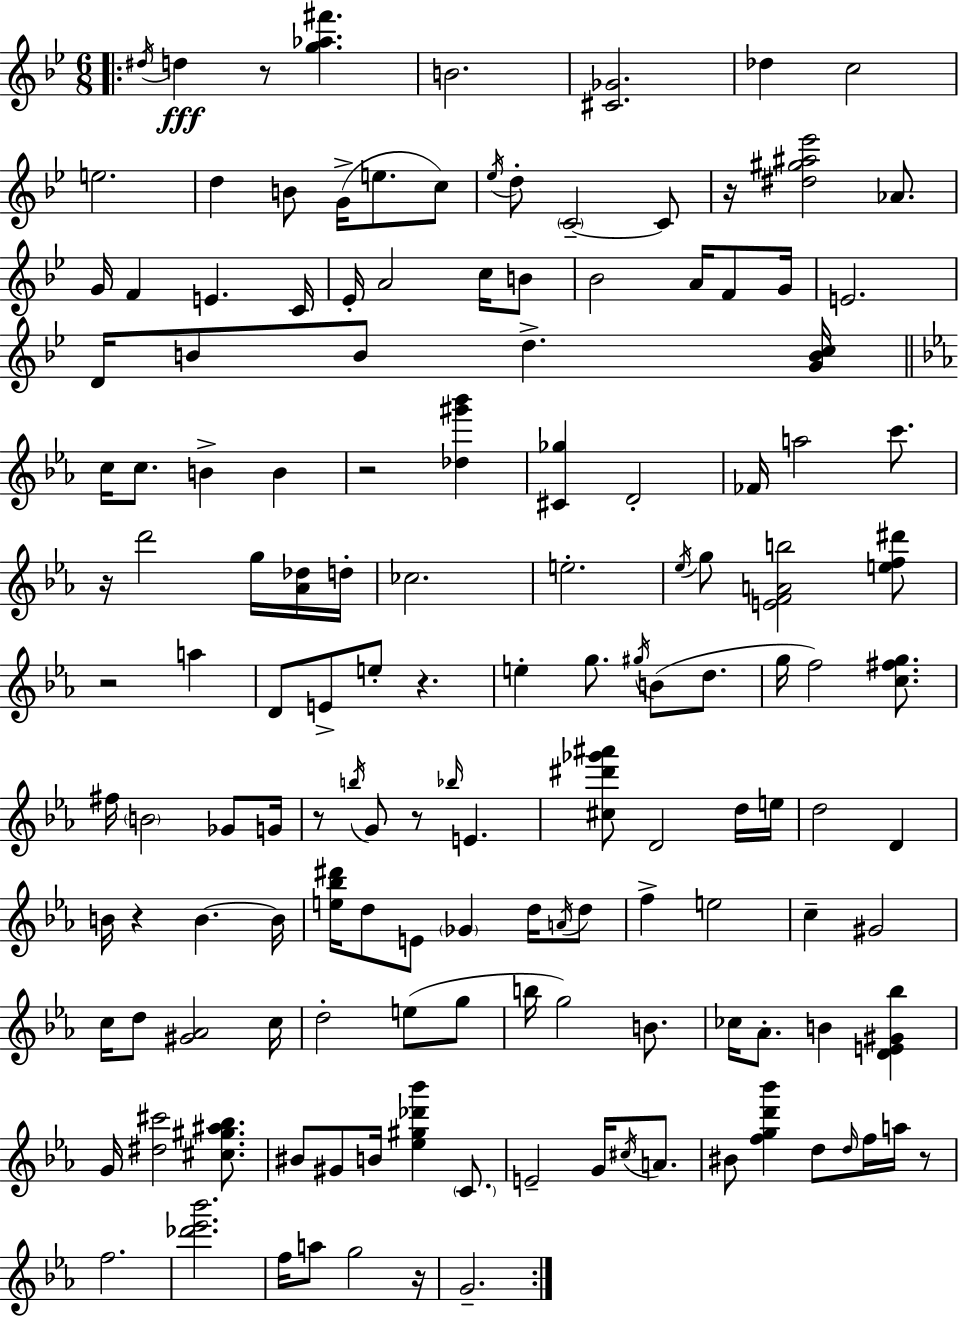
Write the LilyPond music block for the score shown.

{
  \clef treble
  \numericTimeSignature
  \time 6/8
  \key g \minor
  \repeat volta 2 { \bar ".|:" \acciaccatura { dis''16 }\fff d''4 r8 <g'' aes'' fis'''>4. | b'2. | <cis' ges'>2. | des''4 c''2 | \break e''2. | d''4 b'8 g'16->( e''8. c''8) | \acciaccatura { ees''16 } d''8-. \parenthesize c'2--~ c'8 | r16 <dis'' gis'' ais'' ees'''>2 aes'8. | \break g'16 f'4 e'4. c'16 | ees'16-. a'2 c''16 b'8 | bes'2 a'16 f'8 g'16 | e'2. | \break d'16 b'8 b'8 d''4.-> <g' b' c''>16 | \bar "||" \break \key ees \major c''16 c''8. b'4-> b'4 | r2 <des'' gis''' bes'''>4 | <cis' ges''>4 d'2-. | fes'16 a''2 c'''8. | \break r16 d'''2 g''16 <aes' des''>16 d''16-. | ces''2. | e''2.-. | \acciaccatura { ees''16 } g''8 <e' f' a' b''>2 <e'' f'' dis'''>8 | \break r2 a''4 | d'8 e'8-> e''8-. r4. | e''4-. g''8. \acciaccatura { gis''16 }( b'8 d''8. | g''16 f''2) <c'' fis'' g''>8. | \break fis''16 \parenthesize b'2 ges'8 g'16 | r8 \acciaccatura { b''16 } g'8 r8 \grace { bes''16 } e'4. | <cis'' dis''' ges''' ais'''>8 d'2 d''16 e''16 | d''2 d'4 | \break b'16 r4 b'4.~ b'16 | <e'' bes'' dis'''>16 d''8 e'8 \parenthesize ges'4 d''16 \acciaccatura { a'16 } d''8 | f''4-> e''2 | c''4-- gis'2 | \break c''16 d''8 <gis' aes'>2 c''16 | d''2-. e''8( g''8 | b''16 g''2) b'8. | ces''16 aes'8.-. b'4 <d' e' gis' bes''>4 | \break g'16 <dis'' cis'''>2 <cis'' gis'' ais'' bes''>8. | bis'8 gis'8 b'16 <ees'' gis'' des''' bes'''>4 \parenthesize c'8. | e'2-- g'16 \acciaccatura { cis''16 } a'8. | bis'8 <f'' g'' d''' bes'''>4 d''8 \grace { d''16 } f''16 a''16 r8 | \break f''2. | <des''' ees''' bes'''>2. | f''16 a''8 g''2 r16 | g'2.-- | \break }
}